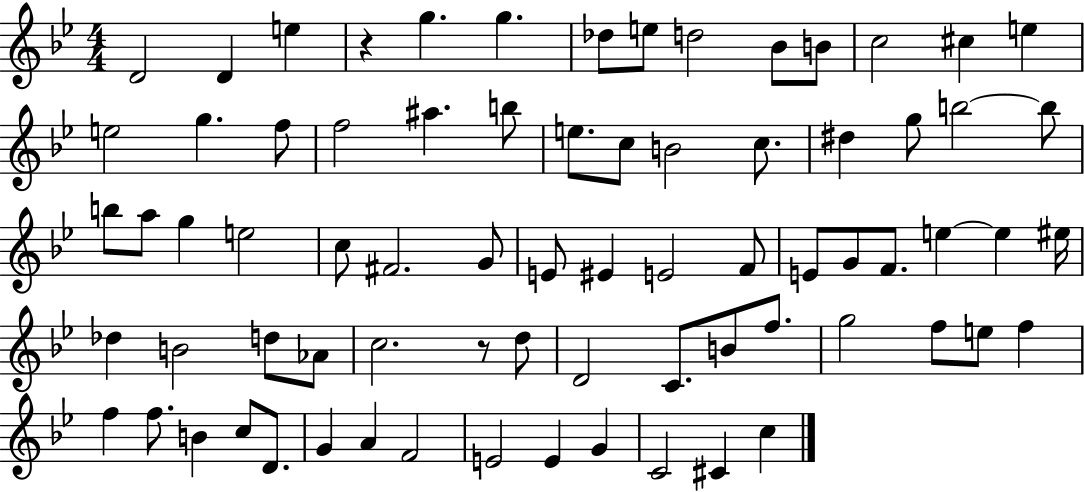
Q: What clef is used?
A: treble